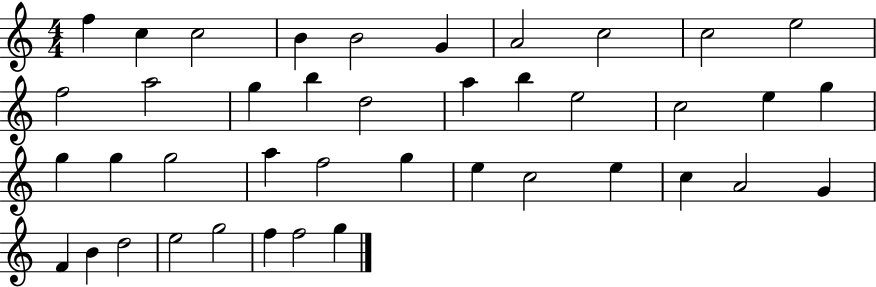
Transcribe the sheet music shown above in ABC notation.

X:1
T:
M:4/4
L:1/8
K:C
f2 c2 c4 | B2 B4 G2 | A4 c4 | c4 e4 |
f4 a4 | g2 b2 d4 | a2 b2 e4 | c4 e2 g2 |
g2 g2 g4 | a2 f4 g2 | e2 c4 e2 | c2 A4 G2 |
F2 B2 d4 | e4 g4 | f2 f4 g2 |]